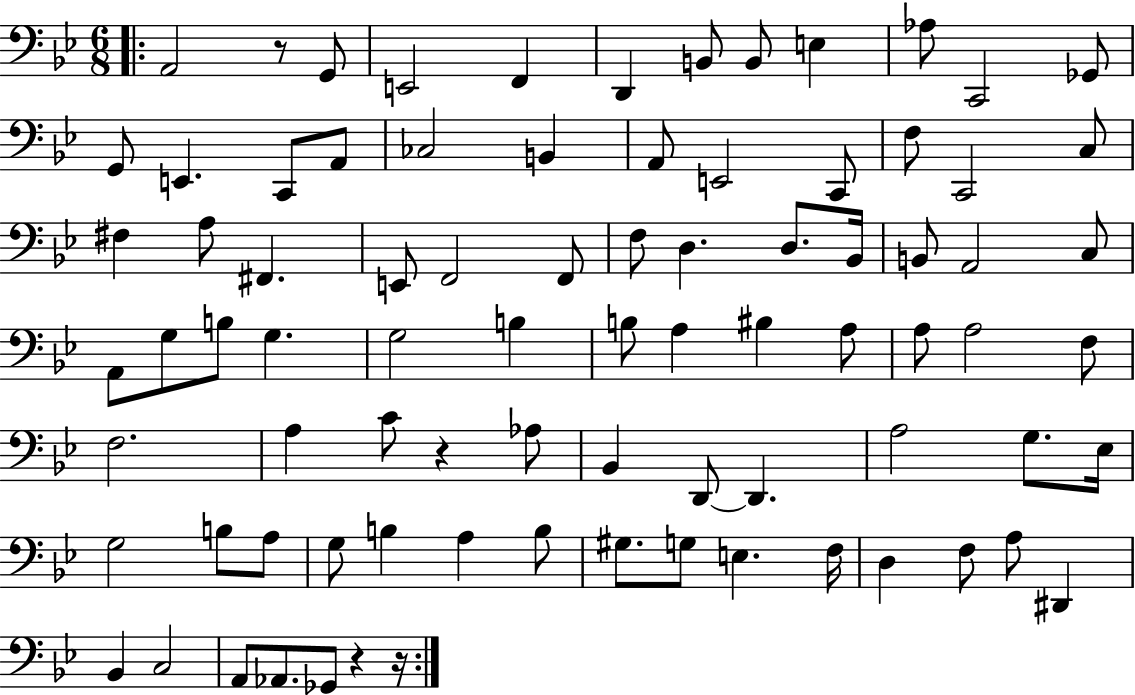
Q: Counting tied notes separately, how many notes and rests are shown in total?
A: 83